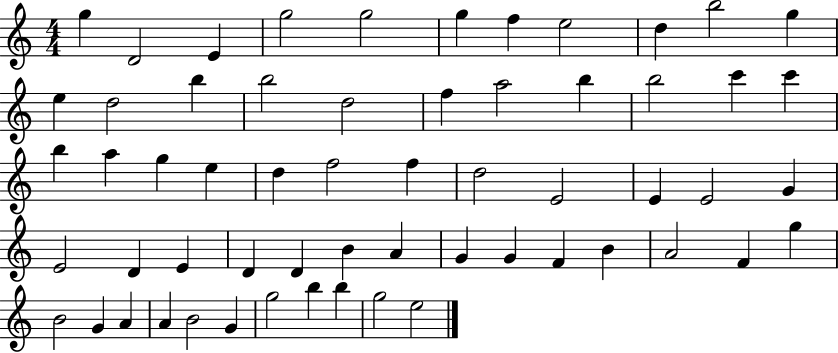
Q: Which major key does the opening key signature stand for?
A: C major